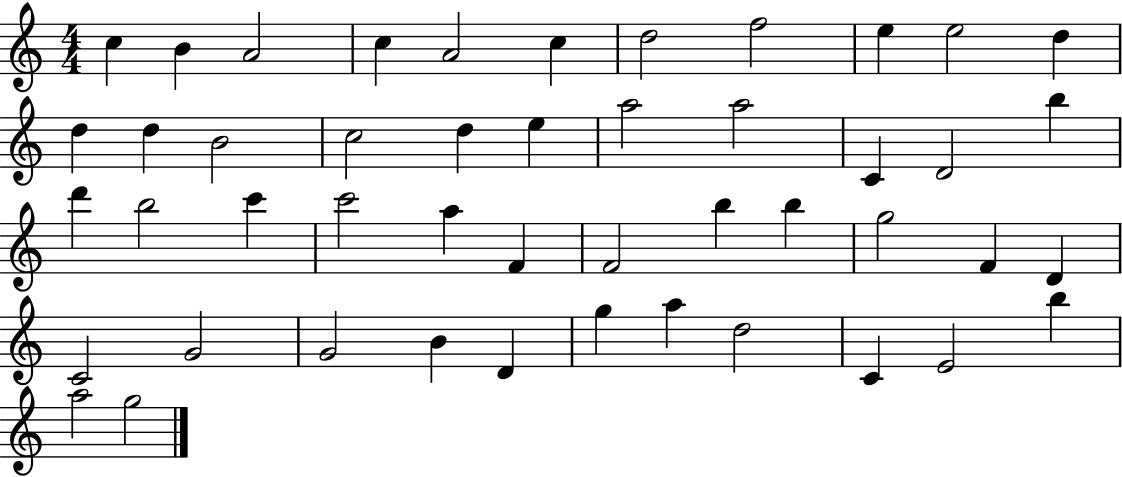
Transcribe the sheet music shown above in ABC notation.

X:1
T:
M:4/4
L:1/8
K:C
c2 B2 A4 | c2 A4 c2 | d4 f4 | e2 e4 d2 |
d2 d2 B4 | c4 d2 e2 | a4 a4 | C2 D4 b2 |
d'2 b4 c'2 | c'4 a2 F2 | F4 b2 b2 | g4 F2 D2 |
C4 G4 | G4 B2 D2 | g2 a2 d4 | C2 E4 b2 |
a4 g4 |]